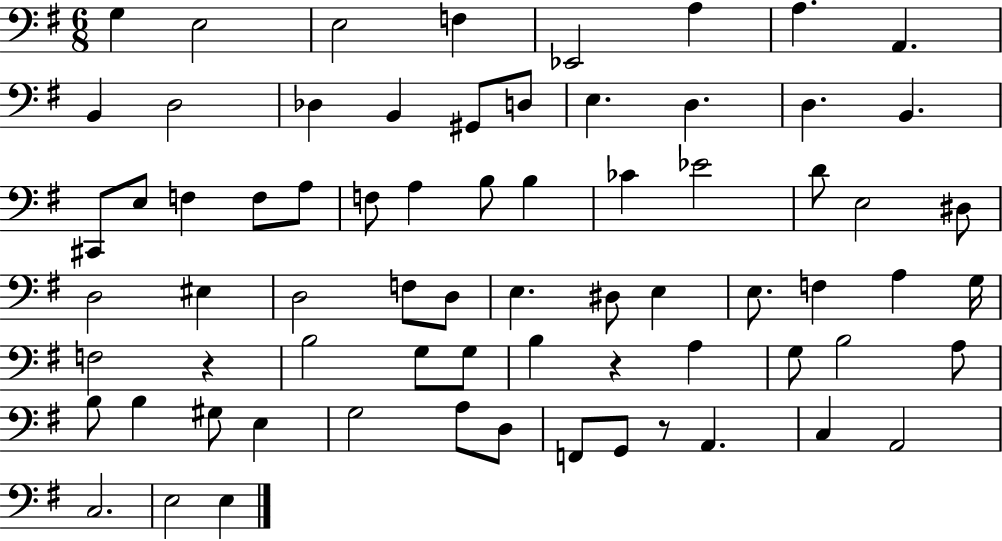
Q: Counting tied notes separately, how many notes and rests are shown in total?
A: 71